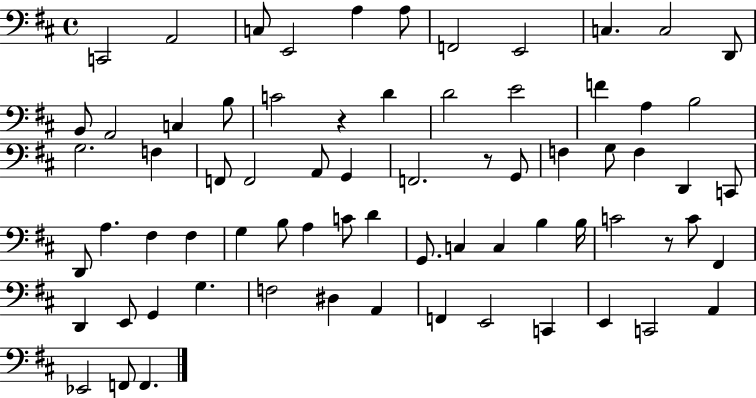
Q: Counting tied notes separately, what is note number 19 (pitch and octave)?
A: E4